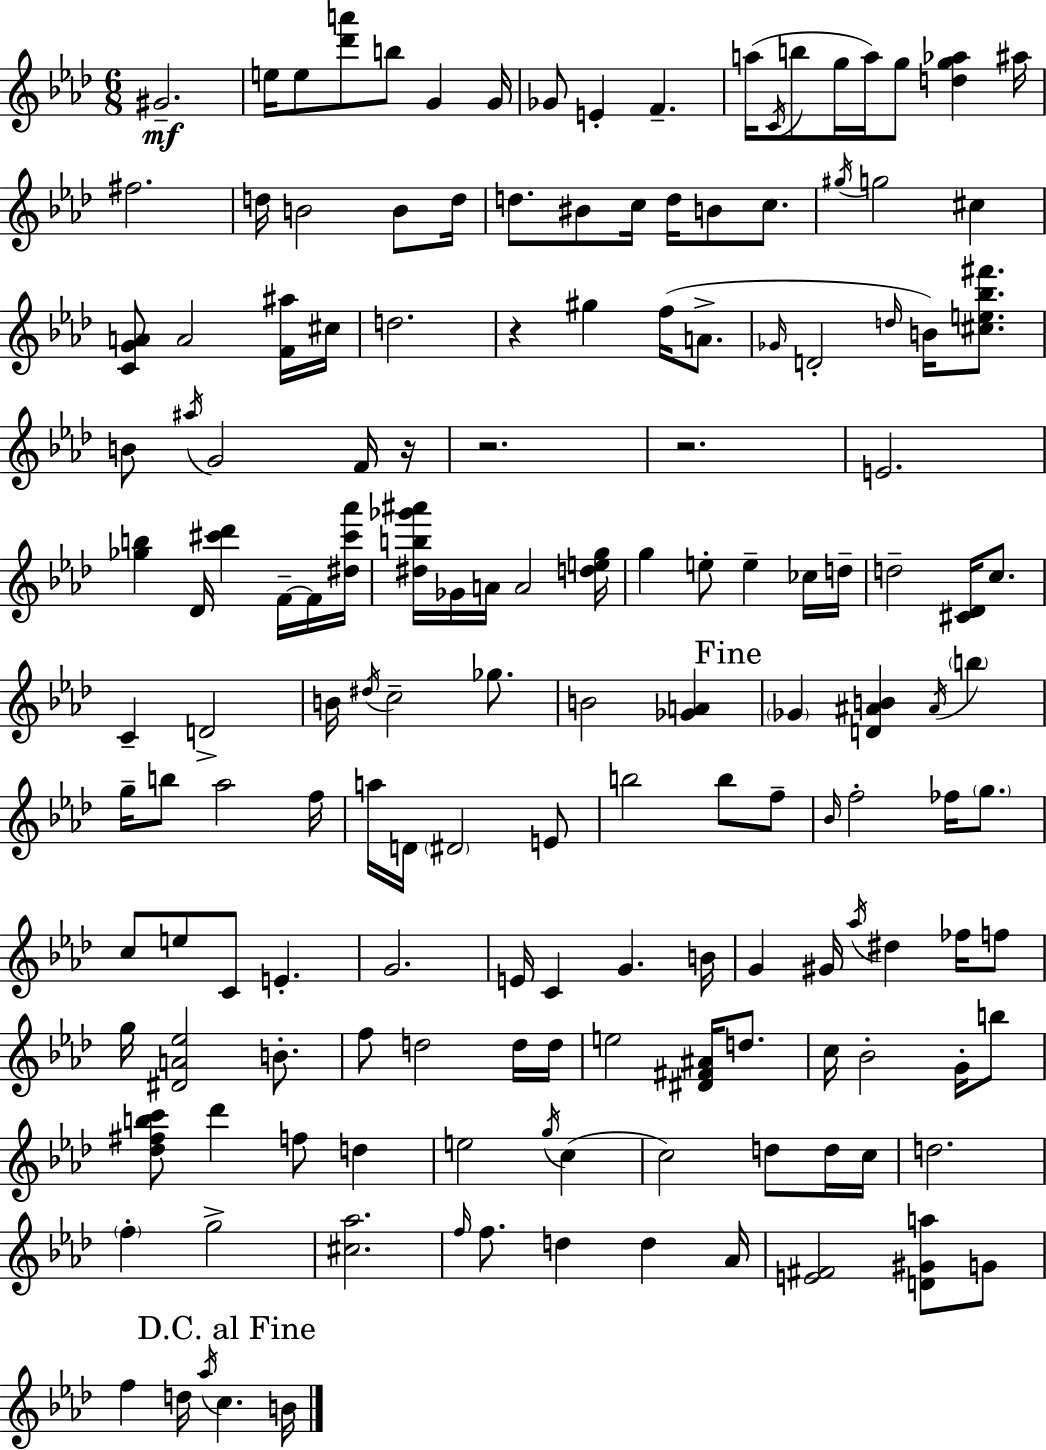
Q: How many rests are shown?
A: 4